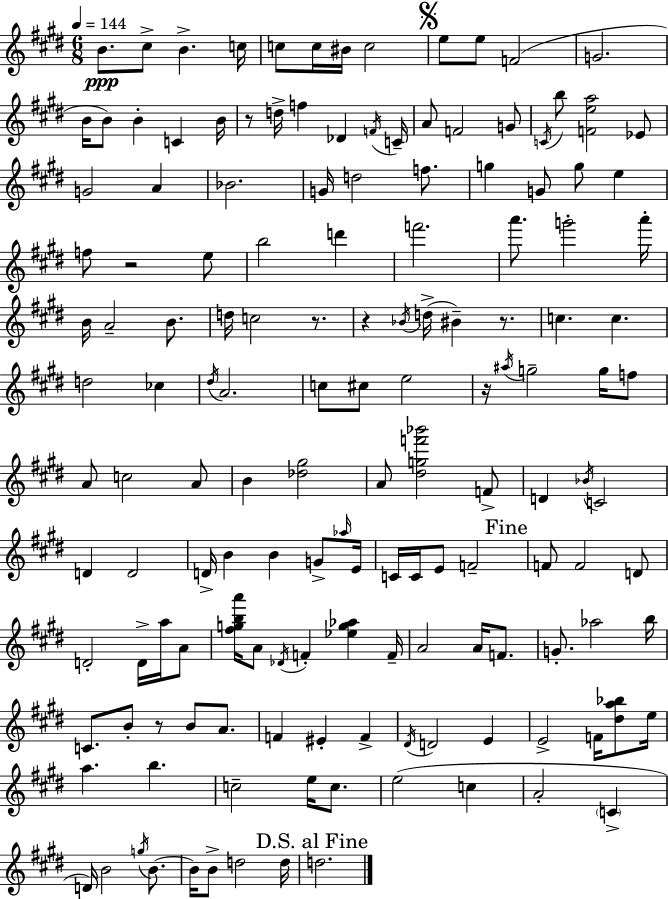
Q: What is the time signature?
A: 6/8